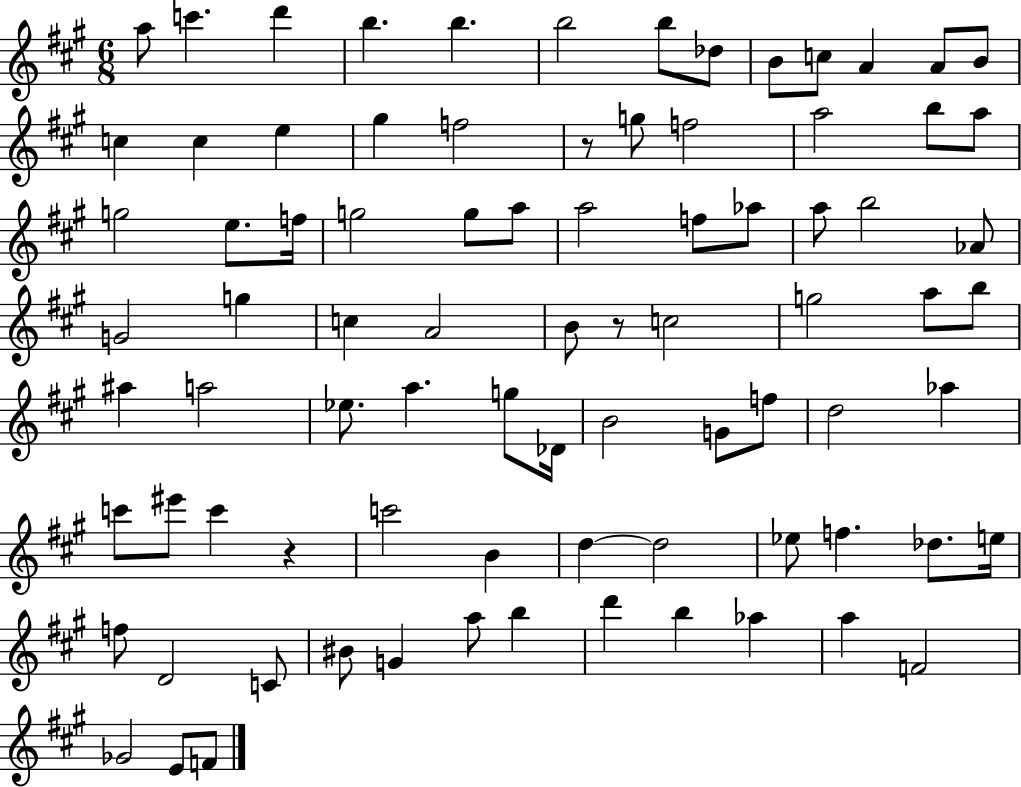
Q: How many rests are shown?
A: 3